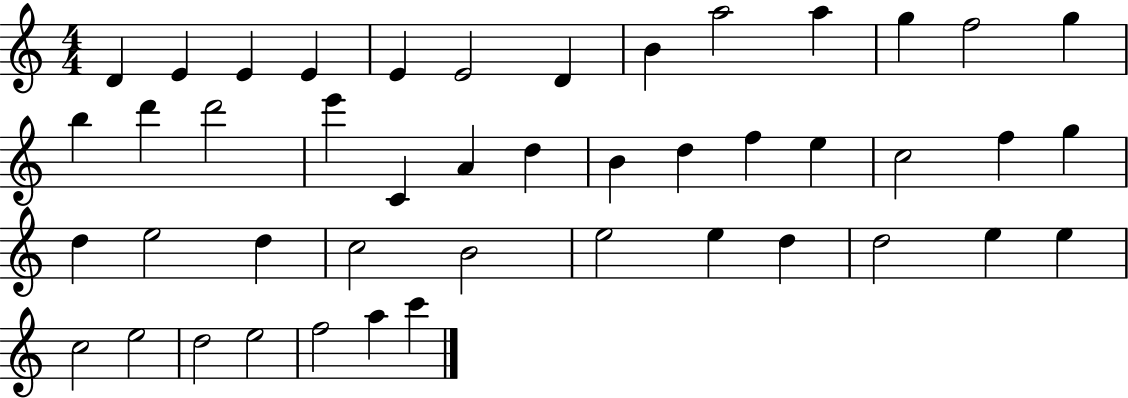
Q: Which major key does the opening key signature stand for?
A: C major